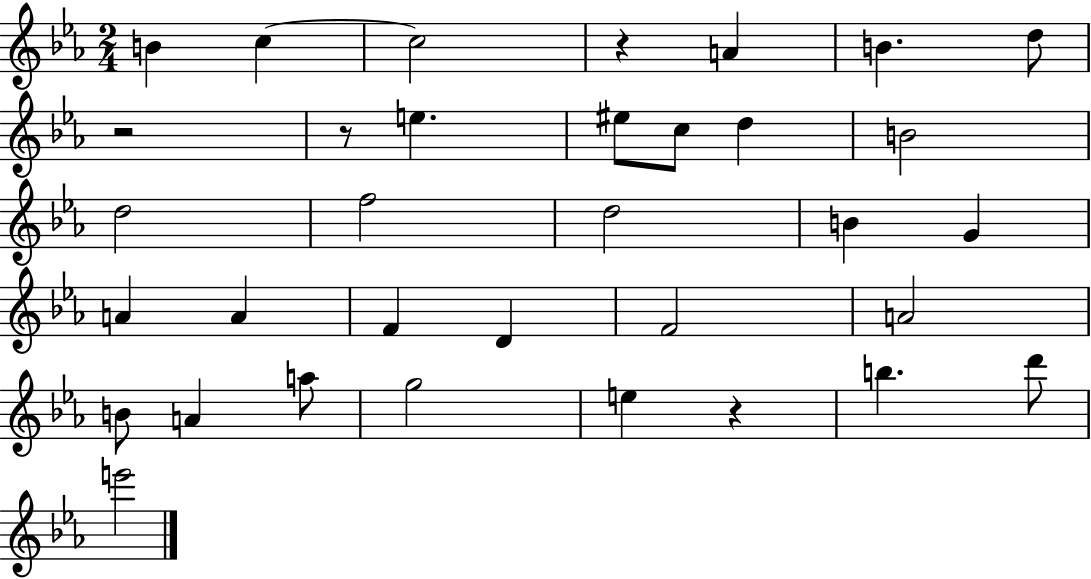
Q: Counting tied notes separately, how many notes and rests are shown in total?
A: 34